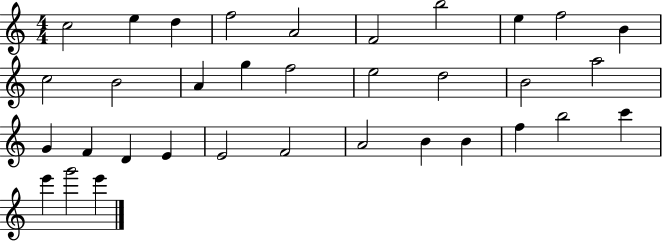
X:1
T:
M:4/4
L:1/8
K:C
c4 e2 d2 | f4 A4 | F4 b4 | e2 f4 B2 |
c4 B4 | A2 g2 f4 | e4 d4 | B4 a4 |
G2 F2 D2 E2 | E4 F4 | A4 B2 B2 | f2 b4 c'2 |
e'2 g'4 e'2 |]